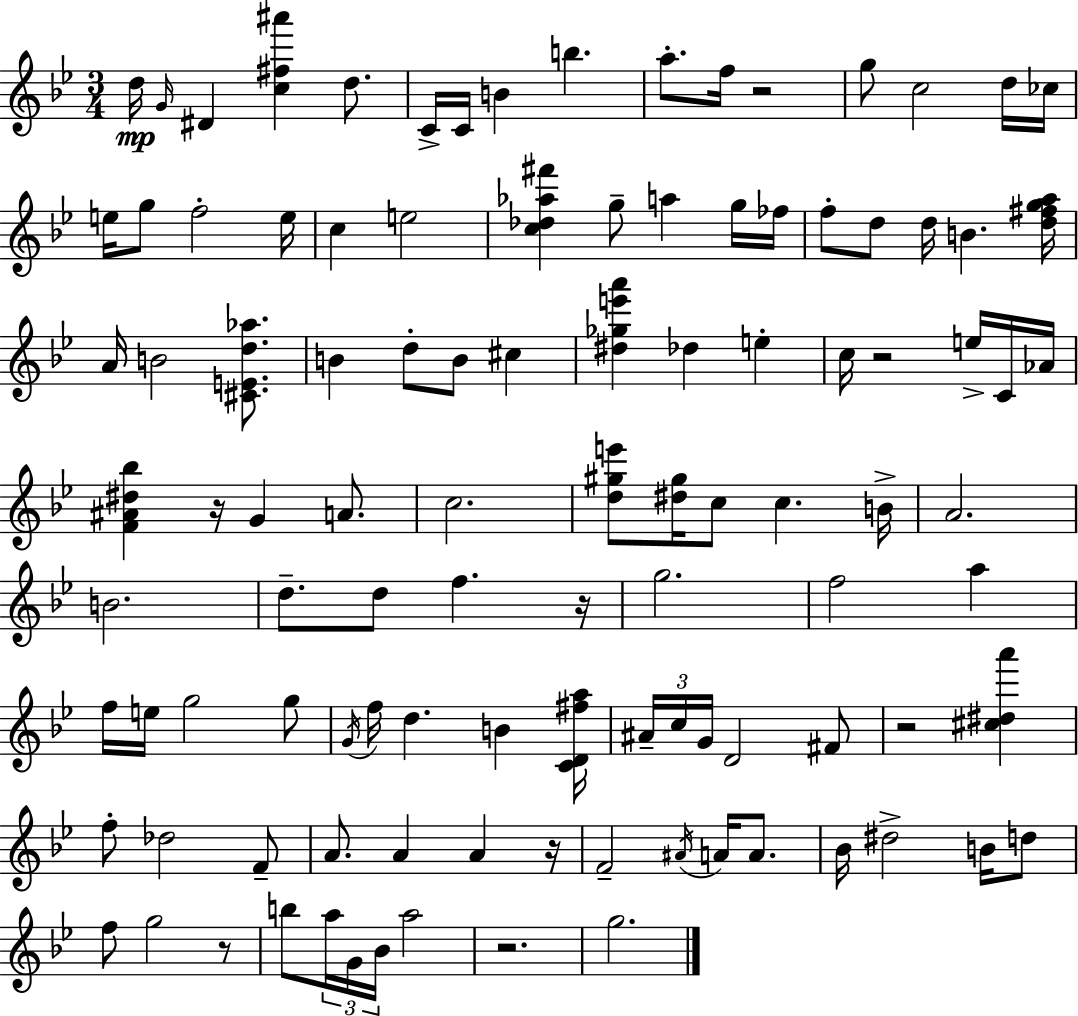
X:1
T:
M:3/4
L:1/8
K:Gm
!mp!d/2 {G/2} ^D2 [c^f^a']2 =d3/2 | !accent!C/2 C/2 =B2 =b3 | .a3/2 f/2 z4 | g c4 d/2 _c/2 |
=e/2 g .f4 =e/2 | c2 =e4 | [c_d_a^f']2 !tenuto!g =a2 g/2 _f/2 | .f d d/2 =B3 [d^fga]/2 |
A/2 =B4 [^C=Ed_a]3/2 | =B2 .d =B ^c2 | [^d_g=e'a']2 _d2 .=e2 | c/2 z4 !accent!=e/2 C/2 _A/2 |
[F^A^db]2 z/2 G2 =A3/2 | c6 | [d^g=e'] [^d^g]/2 c c3 !accent!=B/2 | A6 |
=B6 | !tenuto!d3/2 d f3 z/2 | g6 | f4 a2 |
f/2 =e/2 g4 g | {/G/2} f/2 d3 =B2 [CD^fa]/2 | (3!tenuto!^A/2 c/2 G/2 D4 ^F | z4 [^c^da']2 |
.f _d4 !tenuto!F | A3/2 A2 A2 z/2 | !tenuto!F4 {/^A/2} =A/2 =A3/2 | B/2 !accent!^d4 =B/2 =d |
f g4 z | =b (3a/2 G/2 _B/2 a4 | z6 | g6 |]